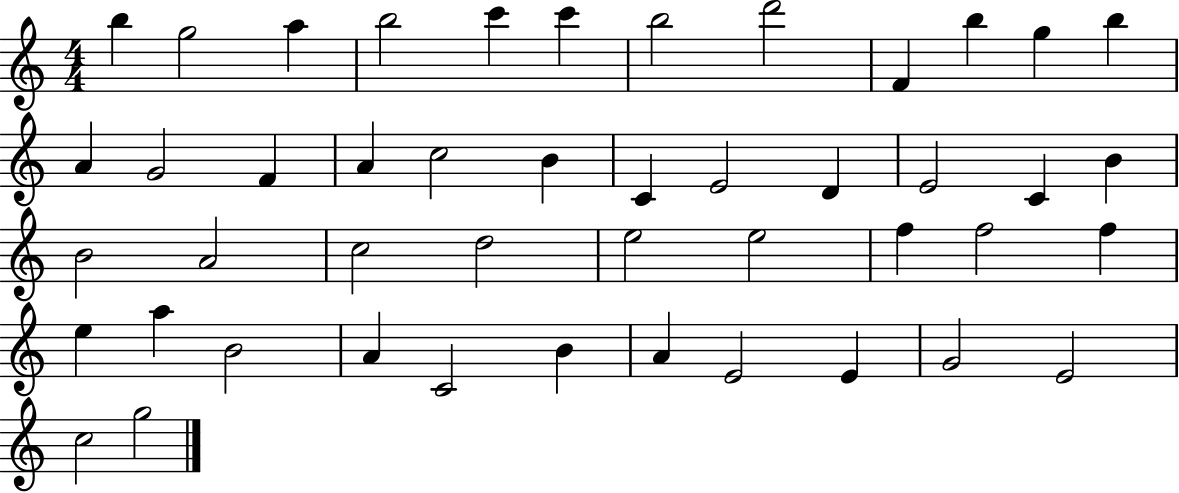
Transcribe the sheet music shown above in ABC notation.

X:1
T:
M:4/4
L:1/8
K:C
b2 g4 a2 | b4 c'2 c'2 | b4 d'4 | F2 b2 g2 b2 |
A2 G4 F2 | A2 c4 B2 | C2 E4 D2 | E4 C2 B2 |
B4 A4 | c4 d4 | e4 e4 | f2 f4 f2 |
e2 a2 B4 | A2 C4 B2 | A2 E4 E2 | G4 E4 |
c4 g4 |]